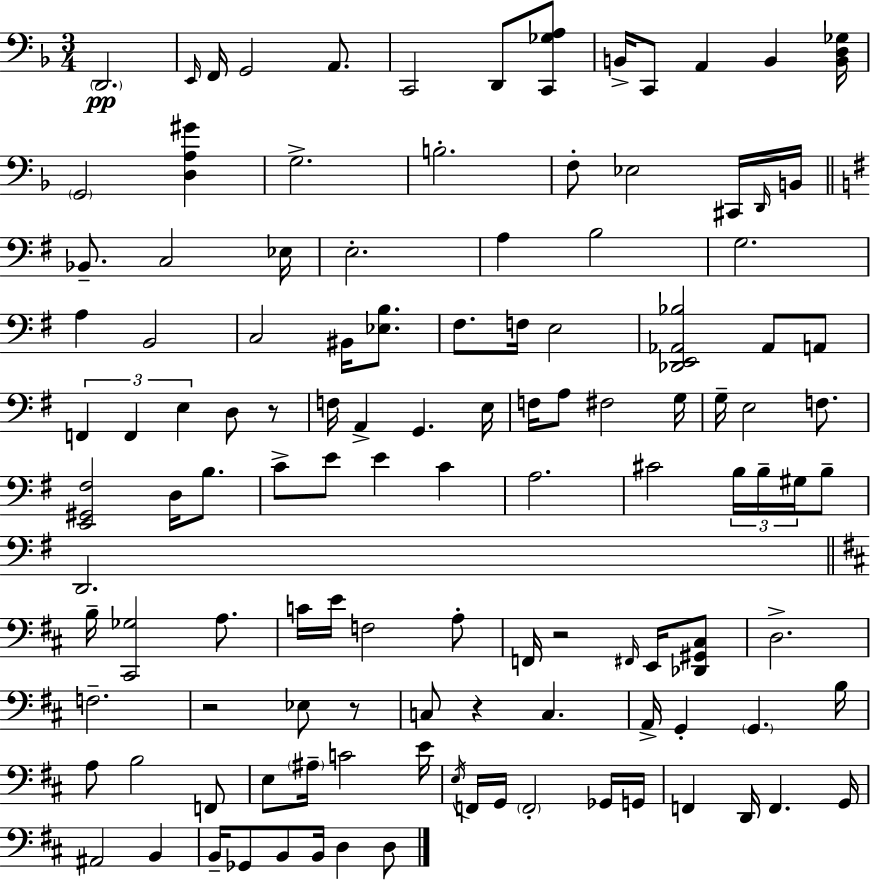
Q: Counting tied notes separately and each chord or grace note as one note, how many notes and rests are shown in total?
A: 119